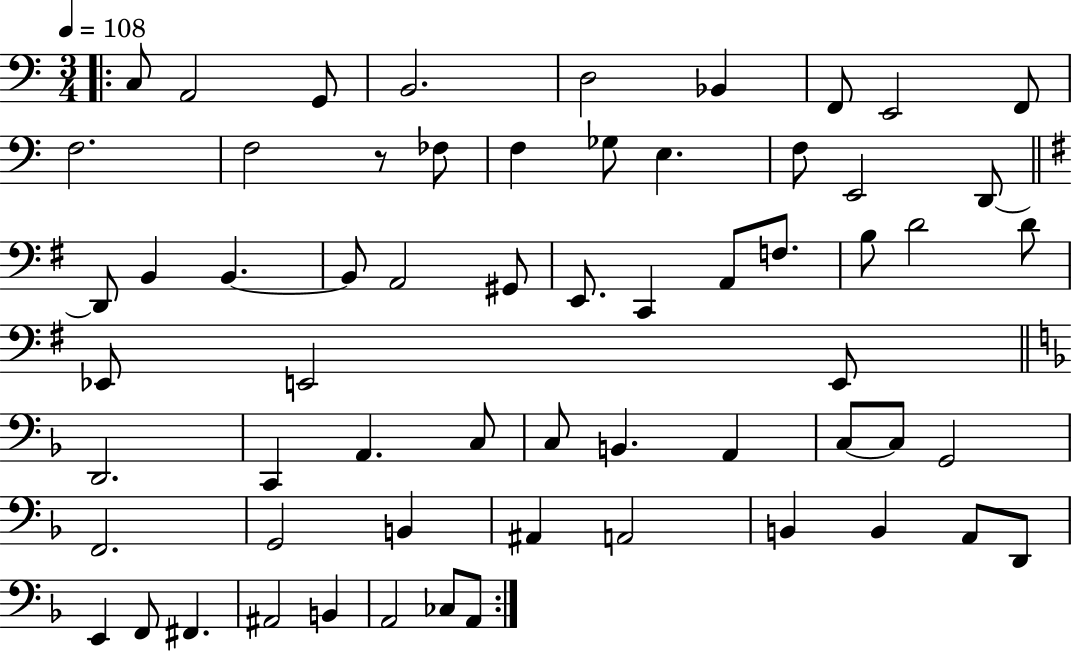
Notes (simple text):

C3/e A2/h G2/e B2/h. D3/h Bb2/q F2/e E2/h F2/e F3/h. F3/h R/e Fb3/e F3/q Gb3/e E3/q. F3/e E2/h D2/e D2/e B2/q B2/q. B2/e A2/h G#2/e E2/e. C2/q A2/e F3/e. B3/e D4/h D4/e Eb2/e E2/h E2/e D2/h. C2/q A2/q. C3/e C3/e B2/q. A2/q C3/e C3/e G2/h F2/h. G2/h B2/q A#2/q A2/h B2/q B2/q A2/e D2/e E2/q F2/e F#2/q. A#2/h B2/q A2/h Cb3/e A2/e